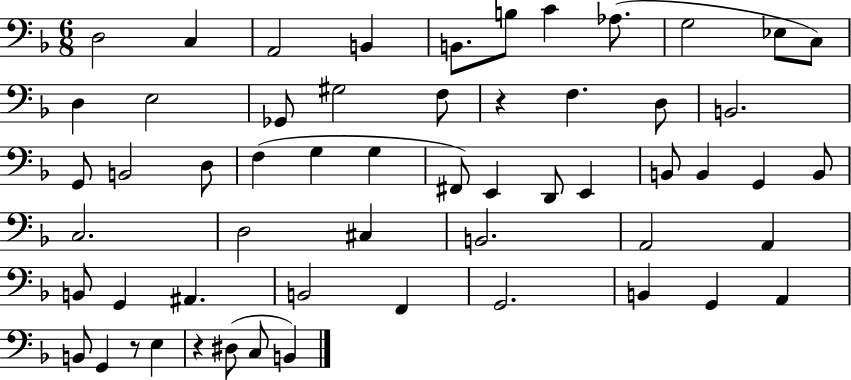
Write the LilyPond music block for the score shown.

{
  \clef bass
  \numericTimeSignature
  \time 6/8
  \key f \major
  d2 c4 | a,2 b,4 | b,8. b8 c'4 aes8.( | g2 ees8 c8) | \break d4 e2 | ges,8 gis2 f8 | r4 f4. d8 | b,2. | \break g,8 b,2 d8 | f4( g4 g4 | fis,8) e,4 d,8 e,4 | b,8 b,4 g,4 b,8 | \break c2. | d2 cis4 | b,2. | a,2 a,4 | \break b,8 g,4 ais,4. | b,2 f,4 | g,2. | b,4 g,4 a,4 | \break b,8 g,4 r8 e4 | r4 dis8( c8 b,4) | \bar "|."
}